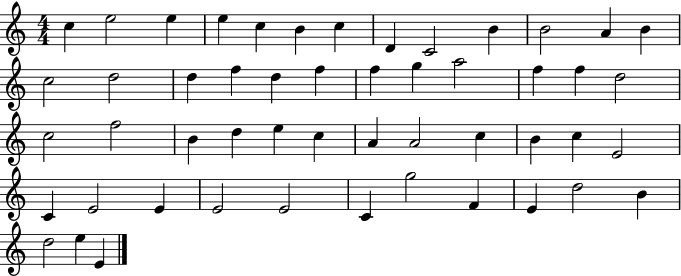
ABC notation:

X:1
T:
M:4/4
L:1/8
K:C
c2 e4 e2 | e2 c2 B2 c2 | D2 C4 B2 | B4 A2 B2 |
c4 d4 | d2 f2 d2 f2 | f2 g2 a4 | f2 f2 d4 |
c4 f4 | B2 d2 e2 c2 | A2 A4 c2 | B2 c2 E4 |
C2 E4 E2 | E4 E4 | C2 g4 F2 | E2 d4 B2 |
d4 e2 E2 |]